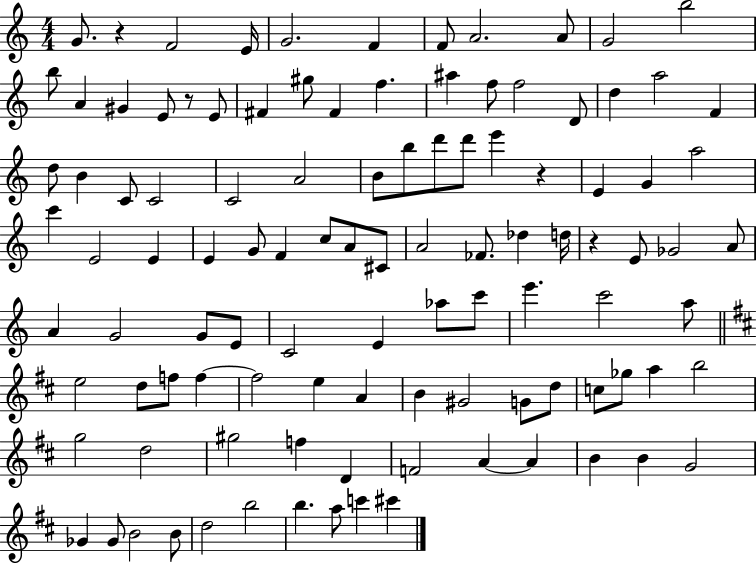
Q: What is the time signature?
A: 4/4